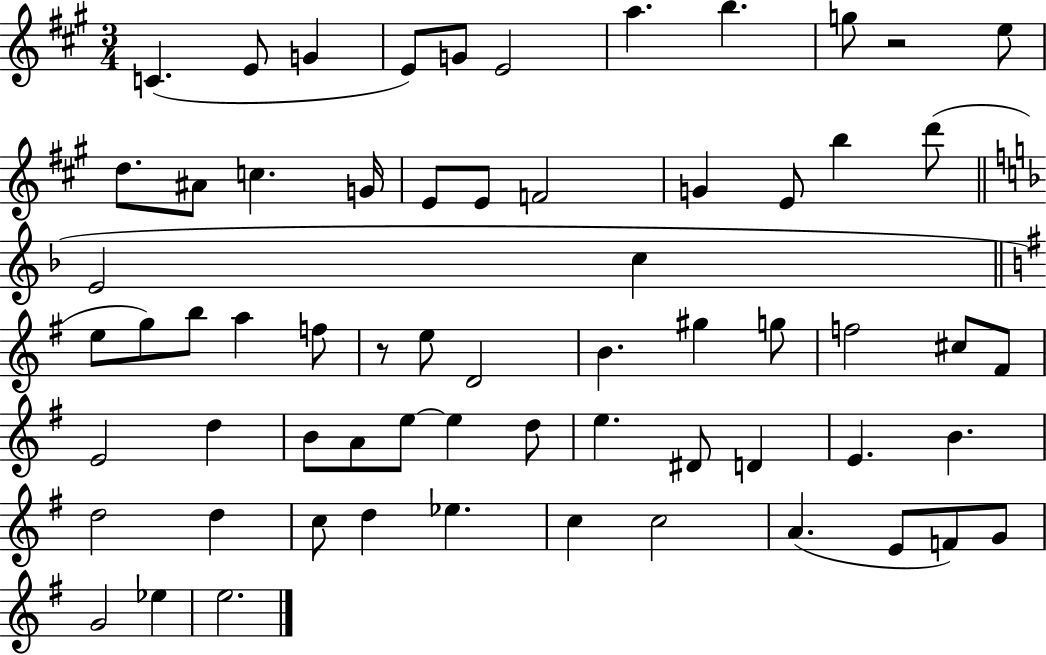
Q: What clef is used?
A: treble